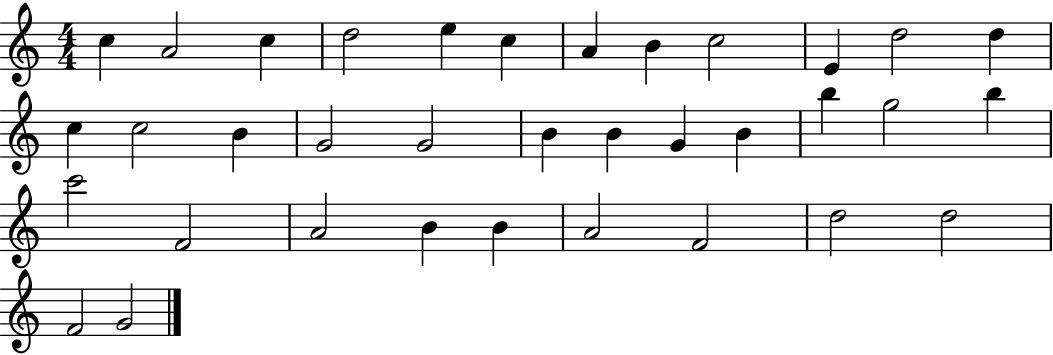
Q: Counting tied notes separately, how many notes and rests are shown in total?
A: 35